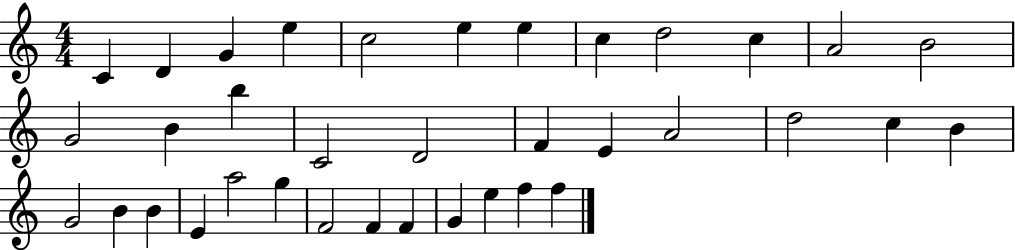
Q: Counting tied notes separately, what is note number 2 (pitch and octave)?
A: D4